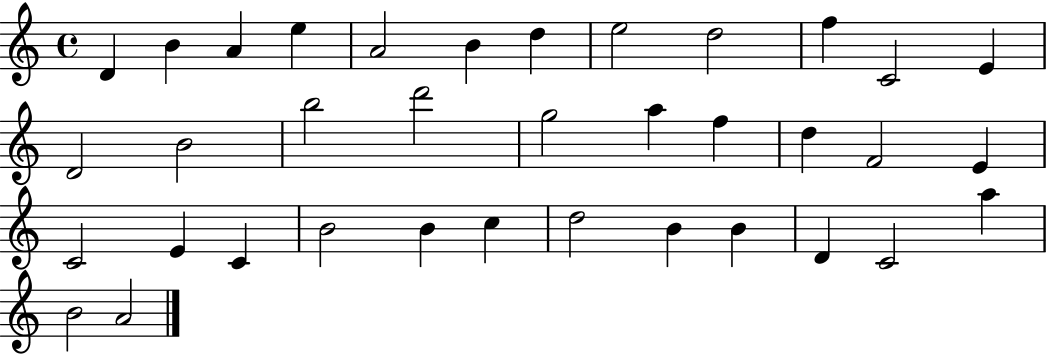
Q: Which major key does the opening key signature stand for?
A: C major